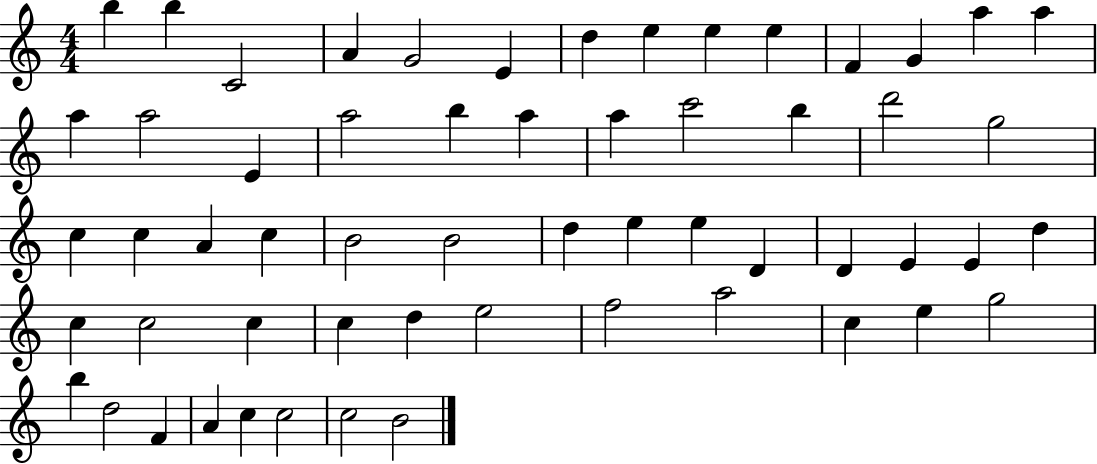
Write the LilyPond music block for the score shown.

{
  \clef treble
  \numericTimeSignature
  \time 4/4
  \key c \major
  b''4 b''4 c'2 | a'4 g'2 e'4 | d''4 e''4 e''4 e''4 | f'4 g'4 a''4 a''4 | \break a''4 a''2 e'4 | a''2 b''4 a''4 | a''4 c'''2 b''4 | d'''2 g''2 | \break c''4 c''4 a'4 c''4 | b'2 b'2 | d''4 e''4 e''4 d'4 | d'4 e'4 e'4 d''4 | \break c''4 c''2 c''4 | c''4 d''4 e''2 | f''2 a''2 | c''4 e''4 g''2 | \break b''4 d''2 f'4 | a'4 c''4 c''2 | c''2 b'2 | \bar "|."
}